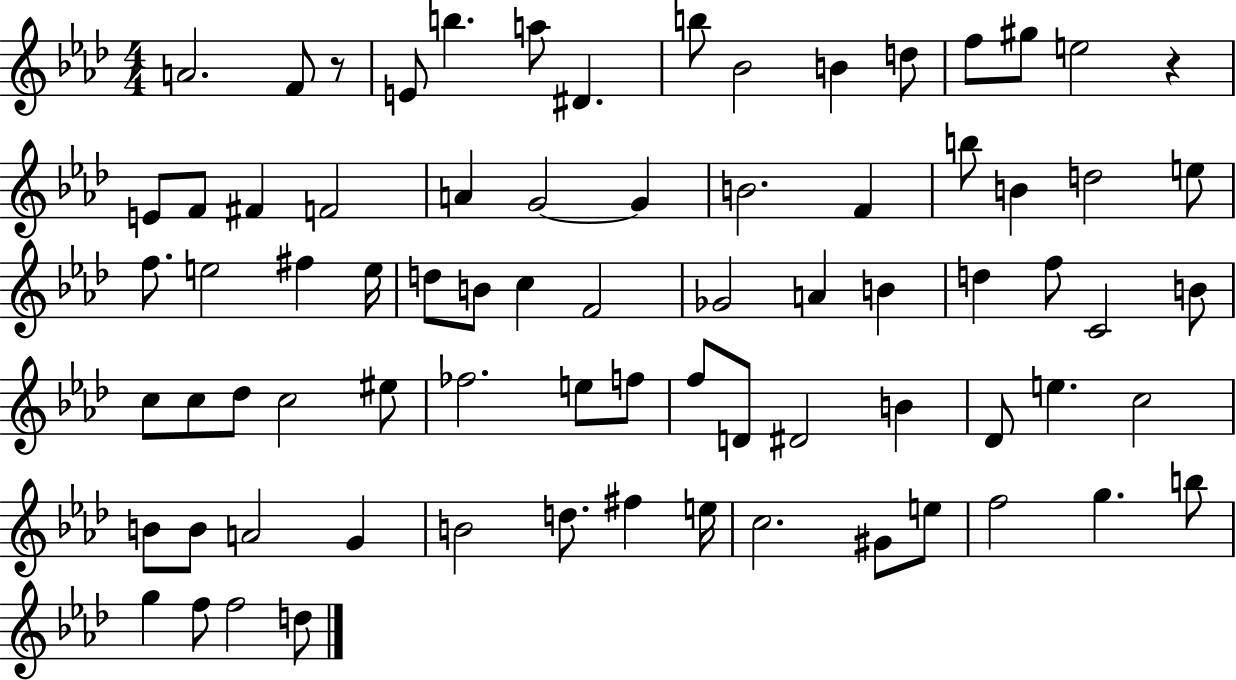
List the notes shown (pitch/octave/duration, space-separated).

A4/h. F4/e R/e E4/e B5/q. A5/e D#4/q. B5/e Bb4/h B4/q D5/e F5/e G#5/e E5/h R/q E4/e F4/e F#4/q F4/h A4/q G4/h G4/q B4/h. F4/q B5/e B4/q D5/h E5/e F5/e. E5/h F#5/q E5/s D5/e B4/e C5/q F4/h Gb4/h A4/q B4/q D5/q F5/e C4/h B4/e C5/e C5/e Db5/e C5/h E#5/e Fb5/h. E5/e F5/e F5/e D4/e D#4/h B4/q Db4/e E5/q. C5/h B4/e B4/e A4/h G4/q B4/h D5/e. F#5/q E5/s C5/h. G#4/e E5/e F5/h G5/q. B5/e G5/q F5/e F5/h D5/e